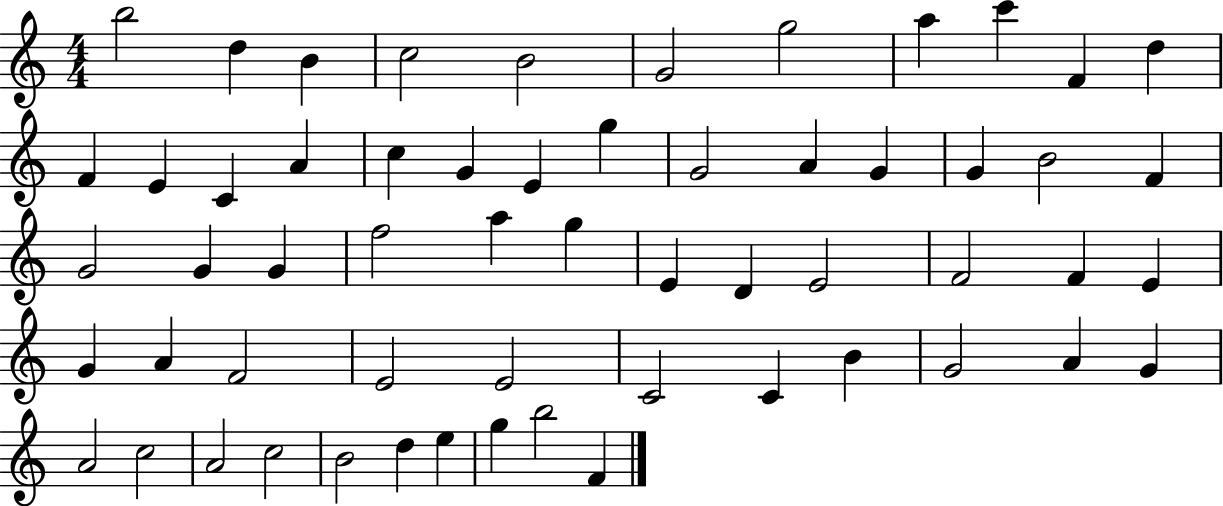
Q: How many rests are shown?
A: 0